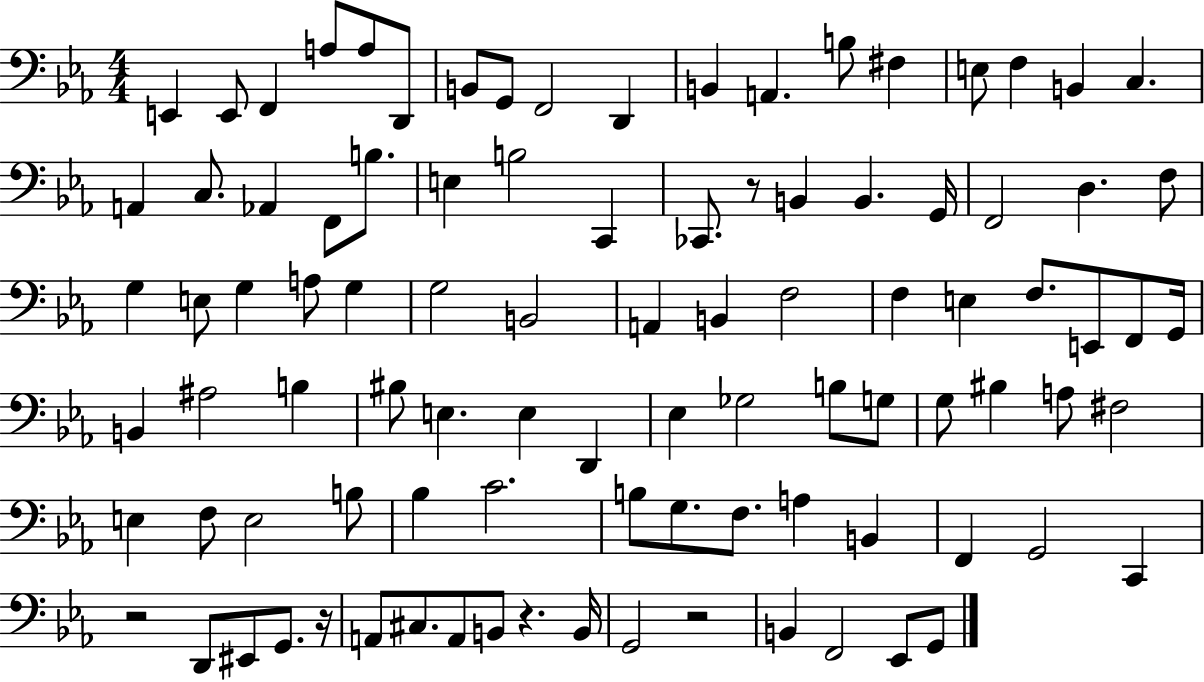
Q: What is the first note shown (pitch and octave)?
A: E2